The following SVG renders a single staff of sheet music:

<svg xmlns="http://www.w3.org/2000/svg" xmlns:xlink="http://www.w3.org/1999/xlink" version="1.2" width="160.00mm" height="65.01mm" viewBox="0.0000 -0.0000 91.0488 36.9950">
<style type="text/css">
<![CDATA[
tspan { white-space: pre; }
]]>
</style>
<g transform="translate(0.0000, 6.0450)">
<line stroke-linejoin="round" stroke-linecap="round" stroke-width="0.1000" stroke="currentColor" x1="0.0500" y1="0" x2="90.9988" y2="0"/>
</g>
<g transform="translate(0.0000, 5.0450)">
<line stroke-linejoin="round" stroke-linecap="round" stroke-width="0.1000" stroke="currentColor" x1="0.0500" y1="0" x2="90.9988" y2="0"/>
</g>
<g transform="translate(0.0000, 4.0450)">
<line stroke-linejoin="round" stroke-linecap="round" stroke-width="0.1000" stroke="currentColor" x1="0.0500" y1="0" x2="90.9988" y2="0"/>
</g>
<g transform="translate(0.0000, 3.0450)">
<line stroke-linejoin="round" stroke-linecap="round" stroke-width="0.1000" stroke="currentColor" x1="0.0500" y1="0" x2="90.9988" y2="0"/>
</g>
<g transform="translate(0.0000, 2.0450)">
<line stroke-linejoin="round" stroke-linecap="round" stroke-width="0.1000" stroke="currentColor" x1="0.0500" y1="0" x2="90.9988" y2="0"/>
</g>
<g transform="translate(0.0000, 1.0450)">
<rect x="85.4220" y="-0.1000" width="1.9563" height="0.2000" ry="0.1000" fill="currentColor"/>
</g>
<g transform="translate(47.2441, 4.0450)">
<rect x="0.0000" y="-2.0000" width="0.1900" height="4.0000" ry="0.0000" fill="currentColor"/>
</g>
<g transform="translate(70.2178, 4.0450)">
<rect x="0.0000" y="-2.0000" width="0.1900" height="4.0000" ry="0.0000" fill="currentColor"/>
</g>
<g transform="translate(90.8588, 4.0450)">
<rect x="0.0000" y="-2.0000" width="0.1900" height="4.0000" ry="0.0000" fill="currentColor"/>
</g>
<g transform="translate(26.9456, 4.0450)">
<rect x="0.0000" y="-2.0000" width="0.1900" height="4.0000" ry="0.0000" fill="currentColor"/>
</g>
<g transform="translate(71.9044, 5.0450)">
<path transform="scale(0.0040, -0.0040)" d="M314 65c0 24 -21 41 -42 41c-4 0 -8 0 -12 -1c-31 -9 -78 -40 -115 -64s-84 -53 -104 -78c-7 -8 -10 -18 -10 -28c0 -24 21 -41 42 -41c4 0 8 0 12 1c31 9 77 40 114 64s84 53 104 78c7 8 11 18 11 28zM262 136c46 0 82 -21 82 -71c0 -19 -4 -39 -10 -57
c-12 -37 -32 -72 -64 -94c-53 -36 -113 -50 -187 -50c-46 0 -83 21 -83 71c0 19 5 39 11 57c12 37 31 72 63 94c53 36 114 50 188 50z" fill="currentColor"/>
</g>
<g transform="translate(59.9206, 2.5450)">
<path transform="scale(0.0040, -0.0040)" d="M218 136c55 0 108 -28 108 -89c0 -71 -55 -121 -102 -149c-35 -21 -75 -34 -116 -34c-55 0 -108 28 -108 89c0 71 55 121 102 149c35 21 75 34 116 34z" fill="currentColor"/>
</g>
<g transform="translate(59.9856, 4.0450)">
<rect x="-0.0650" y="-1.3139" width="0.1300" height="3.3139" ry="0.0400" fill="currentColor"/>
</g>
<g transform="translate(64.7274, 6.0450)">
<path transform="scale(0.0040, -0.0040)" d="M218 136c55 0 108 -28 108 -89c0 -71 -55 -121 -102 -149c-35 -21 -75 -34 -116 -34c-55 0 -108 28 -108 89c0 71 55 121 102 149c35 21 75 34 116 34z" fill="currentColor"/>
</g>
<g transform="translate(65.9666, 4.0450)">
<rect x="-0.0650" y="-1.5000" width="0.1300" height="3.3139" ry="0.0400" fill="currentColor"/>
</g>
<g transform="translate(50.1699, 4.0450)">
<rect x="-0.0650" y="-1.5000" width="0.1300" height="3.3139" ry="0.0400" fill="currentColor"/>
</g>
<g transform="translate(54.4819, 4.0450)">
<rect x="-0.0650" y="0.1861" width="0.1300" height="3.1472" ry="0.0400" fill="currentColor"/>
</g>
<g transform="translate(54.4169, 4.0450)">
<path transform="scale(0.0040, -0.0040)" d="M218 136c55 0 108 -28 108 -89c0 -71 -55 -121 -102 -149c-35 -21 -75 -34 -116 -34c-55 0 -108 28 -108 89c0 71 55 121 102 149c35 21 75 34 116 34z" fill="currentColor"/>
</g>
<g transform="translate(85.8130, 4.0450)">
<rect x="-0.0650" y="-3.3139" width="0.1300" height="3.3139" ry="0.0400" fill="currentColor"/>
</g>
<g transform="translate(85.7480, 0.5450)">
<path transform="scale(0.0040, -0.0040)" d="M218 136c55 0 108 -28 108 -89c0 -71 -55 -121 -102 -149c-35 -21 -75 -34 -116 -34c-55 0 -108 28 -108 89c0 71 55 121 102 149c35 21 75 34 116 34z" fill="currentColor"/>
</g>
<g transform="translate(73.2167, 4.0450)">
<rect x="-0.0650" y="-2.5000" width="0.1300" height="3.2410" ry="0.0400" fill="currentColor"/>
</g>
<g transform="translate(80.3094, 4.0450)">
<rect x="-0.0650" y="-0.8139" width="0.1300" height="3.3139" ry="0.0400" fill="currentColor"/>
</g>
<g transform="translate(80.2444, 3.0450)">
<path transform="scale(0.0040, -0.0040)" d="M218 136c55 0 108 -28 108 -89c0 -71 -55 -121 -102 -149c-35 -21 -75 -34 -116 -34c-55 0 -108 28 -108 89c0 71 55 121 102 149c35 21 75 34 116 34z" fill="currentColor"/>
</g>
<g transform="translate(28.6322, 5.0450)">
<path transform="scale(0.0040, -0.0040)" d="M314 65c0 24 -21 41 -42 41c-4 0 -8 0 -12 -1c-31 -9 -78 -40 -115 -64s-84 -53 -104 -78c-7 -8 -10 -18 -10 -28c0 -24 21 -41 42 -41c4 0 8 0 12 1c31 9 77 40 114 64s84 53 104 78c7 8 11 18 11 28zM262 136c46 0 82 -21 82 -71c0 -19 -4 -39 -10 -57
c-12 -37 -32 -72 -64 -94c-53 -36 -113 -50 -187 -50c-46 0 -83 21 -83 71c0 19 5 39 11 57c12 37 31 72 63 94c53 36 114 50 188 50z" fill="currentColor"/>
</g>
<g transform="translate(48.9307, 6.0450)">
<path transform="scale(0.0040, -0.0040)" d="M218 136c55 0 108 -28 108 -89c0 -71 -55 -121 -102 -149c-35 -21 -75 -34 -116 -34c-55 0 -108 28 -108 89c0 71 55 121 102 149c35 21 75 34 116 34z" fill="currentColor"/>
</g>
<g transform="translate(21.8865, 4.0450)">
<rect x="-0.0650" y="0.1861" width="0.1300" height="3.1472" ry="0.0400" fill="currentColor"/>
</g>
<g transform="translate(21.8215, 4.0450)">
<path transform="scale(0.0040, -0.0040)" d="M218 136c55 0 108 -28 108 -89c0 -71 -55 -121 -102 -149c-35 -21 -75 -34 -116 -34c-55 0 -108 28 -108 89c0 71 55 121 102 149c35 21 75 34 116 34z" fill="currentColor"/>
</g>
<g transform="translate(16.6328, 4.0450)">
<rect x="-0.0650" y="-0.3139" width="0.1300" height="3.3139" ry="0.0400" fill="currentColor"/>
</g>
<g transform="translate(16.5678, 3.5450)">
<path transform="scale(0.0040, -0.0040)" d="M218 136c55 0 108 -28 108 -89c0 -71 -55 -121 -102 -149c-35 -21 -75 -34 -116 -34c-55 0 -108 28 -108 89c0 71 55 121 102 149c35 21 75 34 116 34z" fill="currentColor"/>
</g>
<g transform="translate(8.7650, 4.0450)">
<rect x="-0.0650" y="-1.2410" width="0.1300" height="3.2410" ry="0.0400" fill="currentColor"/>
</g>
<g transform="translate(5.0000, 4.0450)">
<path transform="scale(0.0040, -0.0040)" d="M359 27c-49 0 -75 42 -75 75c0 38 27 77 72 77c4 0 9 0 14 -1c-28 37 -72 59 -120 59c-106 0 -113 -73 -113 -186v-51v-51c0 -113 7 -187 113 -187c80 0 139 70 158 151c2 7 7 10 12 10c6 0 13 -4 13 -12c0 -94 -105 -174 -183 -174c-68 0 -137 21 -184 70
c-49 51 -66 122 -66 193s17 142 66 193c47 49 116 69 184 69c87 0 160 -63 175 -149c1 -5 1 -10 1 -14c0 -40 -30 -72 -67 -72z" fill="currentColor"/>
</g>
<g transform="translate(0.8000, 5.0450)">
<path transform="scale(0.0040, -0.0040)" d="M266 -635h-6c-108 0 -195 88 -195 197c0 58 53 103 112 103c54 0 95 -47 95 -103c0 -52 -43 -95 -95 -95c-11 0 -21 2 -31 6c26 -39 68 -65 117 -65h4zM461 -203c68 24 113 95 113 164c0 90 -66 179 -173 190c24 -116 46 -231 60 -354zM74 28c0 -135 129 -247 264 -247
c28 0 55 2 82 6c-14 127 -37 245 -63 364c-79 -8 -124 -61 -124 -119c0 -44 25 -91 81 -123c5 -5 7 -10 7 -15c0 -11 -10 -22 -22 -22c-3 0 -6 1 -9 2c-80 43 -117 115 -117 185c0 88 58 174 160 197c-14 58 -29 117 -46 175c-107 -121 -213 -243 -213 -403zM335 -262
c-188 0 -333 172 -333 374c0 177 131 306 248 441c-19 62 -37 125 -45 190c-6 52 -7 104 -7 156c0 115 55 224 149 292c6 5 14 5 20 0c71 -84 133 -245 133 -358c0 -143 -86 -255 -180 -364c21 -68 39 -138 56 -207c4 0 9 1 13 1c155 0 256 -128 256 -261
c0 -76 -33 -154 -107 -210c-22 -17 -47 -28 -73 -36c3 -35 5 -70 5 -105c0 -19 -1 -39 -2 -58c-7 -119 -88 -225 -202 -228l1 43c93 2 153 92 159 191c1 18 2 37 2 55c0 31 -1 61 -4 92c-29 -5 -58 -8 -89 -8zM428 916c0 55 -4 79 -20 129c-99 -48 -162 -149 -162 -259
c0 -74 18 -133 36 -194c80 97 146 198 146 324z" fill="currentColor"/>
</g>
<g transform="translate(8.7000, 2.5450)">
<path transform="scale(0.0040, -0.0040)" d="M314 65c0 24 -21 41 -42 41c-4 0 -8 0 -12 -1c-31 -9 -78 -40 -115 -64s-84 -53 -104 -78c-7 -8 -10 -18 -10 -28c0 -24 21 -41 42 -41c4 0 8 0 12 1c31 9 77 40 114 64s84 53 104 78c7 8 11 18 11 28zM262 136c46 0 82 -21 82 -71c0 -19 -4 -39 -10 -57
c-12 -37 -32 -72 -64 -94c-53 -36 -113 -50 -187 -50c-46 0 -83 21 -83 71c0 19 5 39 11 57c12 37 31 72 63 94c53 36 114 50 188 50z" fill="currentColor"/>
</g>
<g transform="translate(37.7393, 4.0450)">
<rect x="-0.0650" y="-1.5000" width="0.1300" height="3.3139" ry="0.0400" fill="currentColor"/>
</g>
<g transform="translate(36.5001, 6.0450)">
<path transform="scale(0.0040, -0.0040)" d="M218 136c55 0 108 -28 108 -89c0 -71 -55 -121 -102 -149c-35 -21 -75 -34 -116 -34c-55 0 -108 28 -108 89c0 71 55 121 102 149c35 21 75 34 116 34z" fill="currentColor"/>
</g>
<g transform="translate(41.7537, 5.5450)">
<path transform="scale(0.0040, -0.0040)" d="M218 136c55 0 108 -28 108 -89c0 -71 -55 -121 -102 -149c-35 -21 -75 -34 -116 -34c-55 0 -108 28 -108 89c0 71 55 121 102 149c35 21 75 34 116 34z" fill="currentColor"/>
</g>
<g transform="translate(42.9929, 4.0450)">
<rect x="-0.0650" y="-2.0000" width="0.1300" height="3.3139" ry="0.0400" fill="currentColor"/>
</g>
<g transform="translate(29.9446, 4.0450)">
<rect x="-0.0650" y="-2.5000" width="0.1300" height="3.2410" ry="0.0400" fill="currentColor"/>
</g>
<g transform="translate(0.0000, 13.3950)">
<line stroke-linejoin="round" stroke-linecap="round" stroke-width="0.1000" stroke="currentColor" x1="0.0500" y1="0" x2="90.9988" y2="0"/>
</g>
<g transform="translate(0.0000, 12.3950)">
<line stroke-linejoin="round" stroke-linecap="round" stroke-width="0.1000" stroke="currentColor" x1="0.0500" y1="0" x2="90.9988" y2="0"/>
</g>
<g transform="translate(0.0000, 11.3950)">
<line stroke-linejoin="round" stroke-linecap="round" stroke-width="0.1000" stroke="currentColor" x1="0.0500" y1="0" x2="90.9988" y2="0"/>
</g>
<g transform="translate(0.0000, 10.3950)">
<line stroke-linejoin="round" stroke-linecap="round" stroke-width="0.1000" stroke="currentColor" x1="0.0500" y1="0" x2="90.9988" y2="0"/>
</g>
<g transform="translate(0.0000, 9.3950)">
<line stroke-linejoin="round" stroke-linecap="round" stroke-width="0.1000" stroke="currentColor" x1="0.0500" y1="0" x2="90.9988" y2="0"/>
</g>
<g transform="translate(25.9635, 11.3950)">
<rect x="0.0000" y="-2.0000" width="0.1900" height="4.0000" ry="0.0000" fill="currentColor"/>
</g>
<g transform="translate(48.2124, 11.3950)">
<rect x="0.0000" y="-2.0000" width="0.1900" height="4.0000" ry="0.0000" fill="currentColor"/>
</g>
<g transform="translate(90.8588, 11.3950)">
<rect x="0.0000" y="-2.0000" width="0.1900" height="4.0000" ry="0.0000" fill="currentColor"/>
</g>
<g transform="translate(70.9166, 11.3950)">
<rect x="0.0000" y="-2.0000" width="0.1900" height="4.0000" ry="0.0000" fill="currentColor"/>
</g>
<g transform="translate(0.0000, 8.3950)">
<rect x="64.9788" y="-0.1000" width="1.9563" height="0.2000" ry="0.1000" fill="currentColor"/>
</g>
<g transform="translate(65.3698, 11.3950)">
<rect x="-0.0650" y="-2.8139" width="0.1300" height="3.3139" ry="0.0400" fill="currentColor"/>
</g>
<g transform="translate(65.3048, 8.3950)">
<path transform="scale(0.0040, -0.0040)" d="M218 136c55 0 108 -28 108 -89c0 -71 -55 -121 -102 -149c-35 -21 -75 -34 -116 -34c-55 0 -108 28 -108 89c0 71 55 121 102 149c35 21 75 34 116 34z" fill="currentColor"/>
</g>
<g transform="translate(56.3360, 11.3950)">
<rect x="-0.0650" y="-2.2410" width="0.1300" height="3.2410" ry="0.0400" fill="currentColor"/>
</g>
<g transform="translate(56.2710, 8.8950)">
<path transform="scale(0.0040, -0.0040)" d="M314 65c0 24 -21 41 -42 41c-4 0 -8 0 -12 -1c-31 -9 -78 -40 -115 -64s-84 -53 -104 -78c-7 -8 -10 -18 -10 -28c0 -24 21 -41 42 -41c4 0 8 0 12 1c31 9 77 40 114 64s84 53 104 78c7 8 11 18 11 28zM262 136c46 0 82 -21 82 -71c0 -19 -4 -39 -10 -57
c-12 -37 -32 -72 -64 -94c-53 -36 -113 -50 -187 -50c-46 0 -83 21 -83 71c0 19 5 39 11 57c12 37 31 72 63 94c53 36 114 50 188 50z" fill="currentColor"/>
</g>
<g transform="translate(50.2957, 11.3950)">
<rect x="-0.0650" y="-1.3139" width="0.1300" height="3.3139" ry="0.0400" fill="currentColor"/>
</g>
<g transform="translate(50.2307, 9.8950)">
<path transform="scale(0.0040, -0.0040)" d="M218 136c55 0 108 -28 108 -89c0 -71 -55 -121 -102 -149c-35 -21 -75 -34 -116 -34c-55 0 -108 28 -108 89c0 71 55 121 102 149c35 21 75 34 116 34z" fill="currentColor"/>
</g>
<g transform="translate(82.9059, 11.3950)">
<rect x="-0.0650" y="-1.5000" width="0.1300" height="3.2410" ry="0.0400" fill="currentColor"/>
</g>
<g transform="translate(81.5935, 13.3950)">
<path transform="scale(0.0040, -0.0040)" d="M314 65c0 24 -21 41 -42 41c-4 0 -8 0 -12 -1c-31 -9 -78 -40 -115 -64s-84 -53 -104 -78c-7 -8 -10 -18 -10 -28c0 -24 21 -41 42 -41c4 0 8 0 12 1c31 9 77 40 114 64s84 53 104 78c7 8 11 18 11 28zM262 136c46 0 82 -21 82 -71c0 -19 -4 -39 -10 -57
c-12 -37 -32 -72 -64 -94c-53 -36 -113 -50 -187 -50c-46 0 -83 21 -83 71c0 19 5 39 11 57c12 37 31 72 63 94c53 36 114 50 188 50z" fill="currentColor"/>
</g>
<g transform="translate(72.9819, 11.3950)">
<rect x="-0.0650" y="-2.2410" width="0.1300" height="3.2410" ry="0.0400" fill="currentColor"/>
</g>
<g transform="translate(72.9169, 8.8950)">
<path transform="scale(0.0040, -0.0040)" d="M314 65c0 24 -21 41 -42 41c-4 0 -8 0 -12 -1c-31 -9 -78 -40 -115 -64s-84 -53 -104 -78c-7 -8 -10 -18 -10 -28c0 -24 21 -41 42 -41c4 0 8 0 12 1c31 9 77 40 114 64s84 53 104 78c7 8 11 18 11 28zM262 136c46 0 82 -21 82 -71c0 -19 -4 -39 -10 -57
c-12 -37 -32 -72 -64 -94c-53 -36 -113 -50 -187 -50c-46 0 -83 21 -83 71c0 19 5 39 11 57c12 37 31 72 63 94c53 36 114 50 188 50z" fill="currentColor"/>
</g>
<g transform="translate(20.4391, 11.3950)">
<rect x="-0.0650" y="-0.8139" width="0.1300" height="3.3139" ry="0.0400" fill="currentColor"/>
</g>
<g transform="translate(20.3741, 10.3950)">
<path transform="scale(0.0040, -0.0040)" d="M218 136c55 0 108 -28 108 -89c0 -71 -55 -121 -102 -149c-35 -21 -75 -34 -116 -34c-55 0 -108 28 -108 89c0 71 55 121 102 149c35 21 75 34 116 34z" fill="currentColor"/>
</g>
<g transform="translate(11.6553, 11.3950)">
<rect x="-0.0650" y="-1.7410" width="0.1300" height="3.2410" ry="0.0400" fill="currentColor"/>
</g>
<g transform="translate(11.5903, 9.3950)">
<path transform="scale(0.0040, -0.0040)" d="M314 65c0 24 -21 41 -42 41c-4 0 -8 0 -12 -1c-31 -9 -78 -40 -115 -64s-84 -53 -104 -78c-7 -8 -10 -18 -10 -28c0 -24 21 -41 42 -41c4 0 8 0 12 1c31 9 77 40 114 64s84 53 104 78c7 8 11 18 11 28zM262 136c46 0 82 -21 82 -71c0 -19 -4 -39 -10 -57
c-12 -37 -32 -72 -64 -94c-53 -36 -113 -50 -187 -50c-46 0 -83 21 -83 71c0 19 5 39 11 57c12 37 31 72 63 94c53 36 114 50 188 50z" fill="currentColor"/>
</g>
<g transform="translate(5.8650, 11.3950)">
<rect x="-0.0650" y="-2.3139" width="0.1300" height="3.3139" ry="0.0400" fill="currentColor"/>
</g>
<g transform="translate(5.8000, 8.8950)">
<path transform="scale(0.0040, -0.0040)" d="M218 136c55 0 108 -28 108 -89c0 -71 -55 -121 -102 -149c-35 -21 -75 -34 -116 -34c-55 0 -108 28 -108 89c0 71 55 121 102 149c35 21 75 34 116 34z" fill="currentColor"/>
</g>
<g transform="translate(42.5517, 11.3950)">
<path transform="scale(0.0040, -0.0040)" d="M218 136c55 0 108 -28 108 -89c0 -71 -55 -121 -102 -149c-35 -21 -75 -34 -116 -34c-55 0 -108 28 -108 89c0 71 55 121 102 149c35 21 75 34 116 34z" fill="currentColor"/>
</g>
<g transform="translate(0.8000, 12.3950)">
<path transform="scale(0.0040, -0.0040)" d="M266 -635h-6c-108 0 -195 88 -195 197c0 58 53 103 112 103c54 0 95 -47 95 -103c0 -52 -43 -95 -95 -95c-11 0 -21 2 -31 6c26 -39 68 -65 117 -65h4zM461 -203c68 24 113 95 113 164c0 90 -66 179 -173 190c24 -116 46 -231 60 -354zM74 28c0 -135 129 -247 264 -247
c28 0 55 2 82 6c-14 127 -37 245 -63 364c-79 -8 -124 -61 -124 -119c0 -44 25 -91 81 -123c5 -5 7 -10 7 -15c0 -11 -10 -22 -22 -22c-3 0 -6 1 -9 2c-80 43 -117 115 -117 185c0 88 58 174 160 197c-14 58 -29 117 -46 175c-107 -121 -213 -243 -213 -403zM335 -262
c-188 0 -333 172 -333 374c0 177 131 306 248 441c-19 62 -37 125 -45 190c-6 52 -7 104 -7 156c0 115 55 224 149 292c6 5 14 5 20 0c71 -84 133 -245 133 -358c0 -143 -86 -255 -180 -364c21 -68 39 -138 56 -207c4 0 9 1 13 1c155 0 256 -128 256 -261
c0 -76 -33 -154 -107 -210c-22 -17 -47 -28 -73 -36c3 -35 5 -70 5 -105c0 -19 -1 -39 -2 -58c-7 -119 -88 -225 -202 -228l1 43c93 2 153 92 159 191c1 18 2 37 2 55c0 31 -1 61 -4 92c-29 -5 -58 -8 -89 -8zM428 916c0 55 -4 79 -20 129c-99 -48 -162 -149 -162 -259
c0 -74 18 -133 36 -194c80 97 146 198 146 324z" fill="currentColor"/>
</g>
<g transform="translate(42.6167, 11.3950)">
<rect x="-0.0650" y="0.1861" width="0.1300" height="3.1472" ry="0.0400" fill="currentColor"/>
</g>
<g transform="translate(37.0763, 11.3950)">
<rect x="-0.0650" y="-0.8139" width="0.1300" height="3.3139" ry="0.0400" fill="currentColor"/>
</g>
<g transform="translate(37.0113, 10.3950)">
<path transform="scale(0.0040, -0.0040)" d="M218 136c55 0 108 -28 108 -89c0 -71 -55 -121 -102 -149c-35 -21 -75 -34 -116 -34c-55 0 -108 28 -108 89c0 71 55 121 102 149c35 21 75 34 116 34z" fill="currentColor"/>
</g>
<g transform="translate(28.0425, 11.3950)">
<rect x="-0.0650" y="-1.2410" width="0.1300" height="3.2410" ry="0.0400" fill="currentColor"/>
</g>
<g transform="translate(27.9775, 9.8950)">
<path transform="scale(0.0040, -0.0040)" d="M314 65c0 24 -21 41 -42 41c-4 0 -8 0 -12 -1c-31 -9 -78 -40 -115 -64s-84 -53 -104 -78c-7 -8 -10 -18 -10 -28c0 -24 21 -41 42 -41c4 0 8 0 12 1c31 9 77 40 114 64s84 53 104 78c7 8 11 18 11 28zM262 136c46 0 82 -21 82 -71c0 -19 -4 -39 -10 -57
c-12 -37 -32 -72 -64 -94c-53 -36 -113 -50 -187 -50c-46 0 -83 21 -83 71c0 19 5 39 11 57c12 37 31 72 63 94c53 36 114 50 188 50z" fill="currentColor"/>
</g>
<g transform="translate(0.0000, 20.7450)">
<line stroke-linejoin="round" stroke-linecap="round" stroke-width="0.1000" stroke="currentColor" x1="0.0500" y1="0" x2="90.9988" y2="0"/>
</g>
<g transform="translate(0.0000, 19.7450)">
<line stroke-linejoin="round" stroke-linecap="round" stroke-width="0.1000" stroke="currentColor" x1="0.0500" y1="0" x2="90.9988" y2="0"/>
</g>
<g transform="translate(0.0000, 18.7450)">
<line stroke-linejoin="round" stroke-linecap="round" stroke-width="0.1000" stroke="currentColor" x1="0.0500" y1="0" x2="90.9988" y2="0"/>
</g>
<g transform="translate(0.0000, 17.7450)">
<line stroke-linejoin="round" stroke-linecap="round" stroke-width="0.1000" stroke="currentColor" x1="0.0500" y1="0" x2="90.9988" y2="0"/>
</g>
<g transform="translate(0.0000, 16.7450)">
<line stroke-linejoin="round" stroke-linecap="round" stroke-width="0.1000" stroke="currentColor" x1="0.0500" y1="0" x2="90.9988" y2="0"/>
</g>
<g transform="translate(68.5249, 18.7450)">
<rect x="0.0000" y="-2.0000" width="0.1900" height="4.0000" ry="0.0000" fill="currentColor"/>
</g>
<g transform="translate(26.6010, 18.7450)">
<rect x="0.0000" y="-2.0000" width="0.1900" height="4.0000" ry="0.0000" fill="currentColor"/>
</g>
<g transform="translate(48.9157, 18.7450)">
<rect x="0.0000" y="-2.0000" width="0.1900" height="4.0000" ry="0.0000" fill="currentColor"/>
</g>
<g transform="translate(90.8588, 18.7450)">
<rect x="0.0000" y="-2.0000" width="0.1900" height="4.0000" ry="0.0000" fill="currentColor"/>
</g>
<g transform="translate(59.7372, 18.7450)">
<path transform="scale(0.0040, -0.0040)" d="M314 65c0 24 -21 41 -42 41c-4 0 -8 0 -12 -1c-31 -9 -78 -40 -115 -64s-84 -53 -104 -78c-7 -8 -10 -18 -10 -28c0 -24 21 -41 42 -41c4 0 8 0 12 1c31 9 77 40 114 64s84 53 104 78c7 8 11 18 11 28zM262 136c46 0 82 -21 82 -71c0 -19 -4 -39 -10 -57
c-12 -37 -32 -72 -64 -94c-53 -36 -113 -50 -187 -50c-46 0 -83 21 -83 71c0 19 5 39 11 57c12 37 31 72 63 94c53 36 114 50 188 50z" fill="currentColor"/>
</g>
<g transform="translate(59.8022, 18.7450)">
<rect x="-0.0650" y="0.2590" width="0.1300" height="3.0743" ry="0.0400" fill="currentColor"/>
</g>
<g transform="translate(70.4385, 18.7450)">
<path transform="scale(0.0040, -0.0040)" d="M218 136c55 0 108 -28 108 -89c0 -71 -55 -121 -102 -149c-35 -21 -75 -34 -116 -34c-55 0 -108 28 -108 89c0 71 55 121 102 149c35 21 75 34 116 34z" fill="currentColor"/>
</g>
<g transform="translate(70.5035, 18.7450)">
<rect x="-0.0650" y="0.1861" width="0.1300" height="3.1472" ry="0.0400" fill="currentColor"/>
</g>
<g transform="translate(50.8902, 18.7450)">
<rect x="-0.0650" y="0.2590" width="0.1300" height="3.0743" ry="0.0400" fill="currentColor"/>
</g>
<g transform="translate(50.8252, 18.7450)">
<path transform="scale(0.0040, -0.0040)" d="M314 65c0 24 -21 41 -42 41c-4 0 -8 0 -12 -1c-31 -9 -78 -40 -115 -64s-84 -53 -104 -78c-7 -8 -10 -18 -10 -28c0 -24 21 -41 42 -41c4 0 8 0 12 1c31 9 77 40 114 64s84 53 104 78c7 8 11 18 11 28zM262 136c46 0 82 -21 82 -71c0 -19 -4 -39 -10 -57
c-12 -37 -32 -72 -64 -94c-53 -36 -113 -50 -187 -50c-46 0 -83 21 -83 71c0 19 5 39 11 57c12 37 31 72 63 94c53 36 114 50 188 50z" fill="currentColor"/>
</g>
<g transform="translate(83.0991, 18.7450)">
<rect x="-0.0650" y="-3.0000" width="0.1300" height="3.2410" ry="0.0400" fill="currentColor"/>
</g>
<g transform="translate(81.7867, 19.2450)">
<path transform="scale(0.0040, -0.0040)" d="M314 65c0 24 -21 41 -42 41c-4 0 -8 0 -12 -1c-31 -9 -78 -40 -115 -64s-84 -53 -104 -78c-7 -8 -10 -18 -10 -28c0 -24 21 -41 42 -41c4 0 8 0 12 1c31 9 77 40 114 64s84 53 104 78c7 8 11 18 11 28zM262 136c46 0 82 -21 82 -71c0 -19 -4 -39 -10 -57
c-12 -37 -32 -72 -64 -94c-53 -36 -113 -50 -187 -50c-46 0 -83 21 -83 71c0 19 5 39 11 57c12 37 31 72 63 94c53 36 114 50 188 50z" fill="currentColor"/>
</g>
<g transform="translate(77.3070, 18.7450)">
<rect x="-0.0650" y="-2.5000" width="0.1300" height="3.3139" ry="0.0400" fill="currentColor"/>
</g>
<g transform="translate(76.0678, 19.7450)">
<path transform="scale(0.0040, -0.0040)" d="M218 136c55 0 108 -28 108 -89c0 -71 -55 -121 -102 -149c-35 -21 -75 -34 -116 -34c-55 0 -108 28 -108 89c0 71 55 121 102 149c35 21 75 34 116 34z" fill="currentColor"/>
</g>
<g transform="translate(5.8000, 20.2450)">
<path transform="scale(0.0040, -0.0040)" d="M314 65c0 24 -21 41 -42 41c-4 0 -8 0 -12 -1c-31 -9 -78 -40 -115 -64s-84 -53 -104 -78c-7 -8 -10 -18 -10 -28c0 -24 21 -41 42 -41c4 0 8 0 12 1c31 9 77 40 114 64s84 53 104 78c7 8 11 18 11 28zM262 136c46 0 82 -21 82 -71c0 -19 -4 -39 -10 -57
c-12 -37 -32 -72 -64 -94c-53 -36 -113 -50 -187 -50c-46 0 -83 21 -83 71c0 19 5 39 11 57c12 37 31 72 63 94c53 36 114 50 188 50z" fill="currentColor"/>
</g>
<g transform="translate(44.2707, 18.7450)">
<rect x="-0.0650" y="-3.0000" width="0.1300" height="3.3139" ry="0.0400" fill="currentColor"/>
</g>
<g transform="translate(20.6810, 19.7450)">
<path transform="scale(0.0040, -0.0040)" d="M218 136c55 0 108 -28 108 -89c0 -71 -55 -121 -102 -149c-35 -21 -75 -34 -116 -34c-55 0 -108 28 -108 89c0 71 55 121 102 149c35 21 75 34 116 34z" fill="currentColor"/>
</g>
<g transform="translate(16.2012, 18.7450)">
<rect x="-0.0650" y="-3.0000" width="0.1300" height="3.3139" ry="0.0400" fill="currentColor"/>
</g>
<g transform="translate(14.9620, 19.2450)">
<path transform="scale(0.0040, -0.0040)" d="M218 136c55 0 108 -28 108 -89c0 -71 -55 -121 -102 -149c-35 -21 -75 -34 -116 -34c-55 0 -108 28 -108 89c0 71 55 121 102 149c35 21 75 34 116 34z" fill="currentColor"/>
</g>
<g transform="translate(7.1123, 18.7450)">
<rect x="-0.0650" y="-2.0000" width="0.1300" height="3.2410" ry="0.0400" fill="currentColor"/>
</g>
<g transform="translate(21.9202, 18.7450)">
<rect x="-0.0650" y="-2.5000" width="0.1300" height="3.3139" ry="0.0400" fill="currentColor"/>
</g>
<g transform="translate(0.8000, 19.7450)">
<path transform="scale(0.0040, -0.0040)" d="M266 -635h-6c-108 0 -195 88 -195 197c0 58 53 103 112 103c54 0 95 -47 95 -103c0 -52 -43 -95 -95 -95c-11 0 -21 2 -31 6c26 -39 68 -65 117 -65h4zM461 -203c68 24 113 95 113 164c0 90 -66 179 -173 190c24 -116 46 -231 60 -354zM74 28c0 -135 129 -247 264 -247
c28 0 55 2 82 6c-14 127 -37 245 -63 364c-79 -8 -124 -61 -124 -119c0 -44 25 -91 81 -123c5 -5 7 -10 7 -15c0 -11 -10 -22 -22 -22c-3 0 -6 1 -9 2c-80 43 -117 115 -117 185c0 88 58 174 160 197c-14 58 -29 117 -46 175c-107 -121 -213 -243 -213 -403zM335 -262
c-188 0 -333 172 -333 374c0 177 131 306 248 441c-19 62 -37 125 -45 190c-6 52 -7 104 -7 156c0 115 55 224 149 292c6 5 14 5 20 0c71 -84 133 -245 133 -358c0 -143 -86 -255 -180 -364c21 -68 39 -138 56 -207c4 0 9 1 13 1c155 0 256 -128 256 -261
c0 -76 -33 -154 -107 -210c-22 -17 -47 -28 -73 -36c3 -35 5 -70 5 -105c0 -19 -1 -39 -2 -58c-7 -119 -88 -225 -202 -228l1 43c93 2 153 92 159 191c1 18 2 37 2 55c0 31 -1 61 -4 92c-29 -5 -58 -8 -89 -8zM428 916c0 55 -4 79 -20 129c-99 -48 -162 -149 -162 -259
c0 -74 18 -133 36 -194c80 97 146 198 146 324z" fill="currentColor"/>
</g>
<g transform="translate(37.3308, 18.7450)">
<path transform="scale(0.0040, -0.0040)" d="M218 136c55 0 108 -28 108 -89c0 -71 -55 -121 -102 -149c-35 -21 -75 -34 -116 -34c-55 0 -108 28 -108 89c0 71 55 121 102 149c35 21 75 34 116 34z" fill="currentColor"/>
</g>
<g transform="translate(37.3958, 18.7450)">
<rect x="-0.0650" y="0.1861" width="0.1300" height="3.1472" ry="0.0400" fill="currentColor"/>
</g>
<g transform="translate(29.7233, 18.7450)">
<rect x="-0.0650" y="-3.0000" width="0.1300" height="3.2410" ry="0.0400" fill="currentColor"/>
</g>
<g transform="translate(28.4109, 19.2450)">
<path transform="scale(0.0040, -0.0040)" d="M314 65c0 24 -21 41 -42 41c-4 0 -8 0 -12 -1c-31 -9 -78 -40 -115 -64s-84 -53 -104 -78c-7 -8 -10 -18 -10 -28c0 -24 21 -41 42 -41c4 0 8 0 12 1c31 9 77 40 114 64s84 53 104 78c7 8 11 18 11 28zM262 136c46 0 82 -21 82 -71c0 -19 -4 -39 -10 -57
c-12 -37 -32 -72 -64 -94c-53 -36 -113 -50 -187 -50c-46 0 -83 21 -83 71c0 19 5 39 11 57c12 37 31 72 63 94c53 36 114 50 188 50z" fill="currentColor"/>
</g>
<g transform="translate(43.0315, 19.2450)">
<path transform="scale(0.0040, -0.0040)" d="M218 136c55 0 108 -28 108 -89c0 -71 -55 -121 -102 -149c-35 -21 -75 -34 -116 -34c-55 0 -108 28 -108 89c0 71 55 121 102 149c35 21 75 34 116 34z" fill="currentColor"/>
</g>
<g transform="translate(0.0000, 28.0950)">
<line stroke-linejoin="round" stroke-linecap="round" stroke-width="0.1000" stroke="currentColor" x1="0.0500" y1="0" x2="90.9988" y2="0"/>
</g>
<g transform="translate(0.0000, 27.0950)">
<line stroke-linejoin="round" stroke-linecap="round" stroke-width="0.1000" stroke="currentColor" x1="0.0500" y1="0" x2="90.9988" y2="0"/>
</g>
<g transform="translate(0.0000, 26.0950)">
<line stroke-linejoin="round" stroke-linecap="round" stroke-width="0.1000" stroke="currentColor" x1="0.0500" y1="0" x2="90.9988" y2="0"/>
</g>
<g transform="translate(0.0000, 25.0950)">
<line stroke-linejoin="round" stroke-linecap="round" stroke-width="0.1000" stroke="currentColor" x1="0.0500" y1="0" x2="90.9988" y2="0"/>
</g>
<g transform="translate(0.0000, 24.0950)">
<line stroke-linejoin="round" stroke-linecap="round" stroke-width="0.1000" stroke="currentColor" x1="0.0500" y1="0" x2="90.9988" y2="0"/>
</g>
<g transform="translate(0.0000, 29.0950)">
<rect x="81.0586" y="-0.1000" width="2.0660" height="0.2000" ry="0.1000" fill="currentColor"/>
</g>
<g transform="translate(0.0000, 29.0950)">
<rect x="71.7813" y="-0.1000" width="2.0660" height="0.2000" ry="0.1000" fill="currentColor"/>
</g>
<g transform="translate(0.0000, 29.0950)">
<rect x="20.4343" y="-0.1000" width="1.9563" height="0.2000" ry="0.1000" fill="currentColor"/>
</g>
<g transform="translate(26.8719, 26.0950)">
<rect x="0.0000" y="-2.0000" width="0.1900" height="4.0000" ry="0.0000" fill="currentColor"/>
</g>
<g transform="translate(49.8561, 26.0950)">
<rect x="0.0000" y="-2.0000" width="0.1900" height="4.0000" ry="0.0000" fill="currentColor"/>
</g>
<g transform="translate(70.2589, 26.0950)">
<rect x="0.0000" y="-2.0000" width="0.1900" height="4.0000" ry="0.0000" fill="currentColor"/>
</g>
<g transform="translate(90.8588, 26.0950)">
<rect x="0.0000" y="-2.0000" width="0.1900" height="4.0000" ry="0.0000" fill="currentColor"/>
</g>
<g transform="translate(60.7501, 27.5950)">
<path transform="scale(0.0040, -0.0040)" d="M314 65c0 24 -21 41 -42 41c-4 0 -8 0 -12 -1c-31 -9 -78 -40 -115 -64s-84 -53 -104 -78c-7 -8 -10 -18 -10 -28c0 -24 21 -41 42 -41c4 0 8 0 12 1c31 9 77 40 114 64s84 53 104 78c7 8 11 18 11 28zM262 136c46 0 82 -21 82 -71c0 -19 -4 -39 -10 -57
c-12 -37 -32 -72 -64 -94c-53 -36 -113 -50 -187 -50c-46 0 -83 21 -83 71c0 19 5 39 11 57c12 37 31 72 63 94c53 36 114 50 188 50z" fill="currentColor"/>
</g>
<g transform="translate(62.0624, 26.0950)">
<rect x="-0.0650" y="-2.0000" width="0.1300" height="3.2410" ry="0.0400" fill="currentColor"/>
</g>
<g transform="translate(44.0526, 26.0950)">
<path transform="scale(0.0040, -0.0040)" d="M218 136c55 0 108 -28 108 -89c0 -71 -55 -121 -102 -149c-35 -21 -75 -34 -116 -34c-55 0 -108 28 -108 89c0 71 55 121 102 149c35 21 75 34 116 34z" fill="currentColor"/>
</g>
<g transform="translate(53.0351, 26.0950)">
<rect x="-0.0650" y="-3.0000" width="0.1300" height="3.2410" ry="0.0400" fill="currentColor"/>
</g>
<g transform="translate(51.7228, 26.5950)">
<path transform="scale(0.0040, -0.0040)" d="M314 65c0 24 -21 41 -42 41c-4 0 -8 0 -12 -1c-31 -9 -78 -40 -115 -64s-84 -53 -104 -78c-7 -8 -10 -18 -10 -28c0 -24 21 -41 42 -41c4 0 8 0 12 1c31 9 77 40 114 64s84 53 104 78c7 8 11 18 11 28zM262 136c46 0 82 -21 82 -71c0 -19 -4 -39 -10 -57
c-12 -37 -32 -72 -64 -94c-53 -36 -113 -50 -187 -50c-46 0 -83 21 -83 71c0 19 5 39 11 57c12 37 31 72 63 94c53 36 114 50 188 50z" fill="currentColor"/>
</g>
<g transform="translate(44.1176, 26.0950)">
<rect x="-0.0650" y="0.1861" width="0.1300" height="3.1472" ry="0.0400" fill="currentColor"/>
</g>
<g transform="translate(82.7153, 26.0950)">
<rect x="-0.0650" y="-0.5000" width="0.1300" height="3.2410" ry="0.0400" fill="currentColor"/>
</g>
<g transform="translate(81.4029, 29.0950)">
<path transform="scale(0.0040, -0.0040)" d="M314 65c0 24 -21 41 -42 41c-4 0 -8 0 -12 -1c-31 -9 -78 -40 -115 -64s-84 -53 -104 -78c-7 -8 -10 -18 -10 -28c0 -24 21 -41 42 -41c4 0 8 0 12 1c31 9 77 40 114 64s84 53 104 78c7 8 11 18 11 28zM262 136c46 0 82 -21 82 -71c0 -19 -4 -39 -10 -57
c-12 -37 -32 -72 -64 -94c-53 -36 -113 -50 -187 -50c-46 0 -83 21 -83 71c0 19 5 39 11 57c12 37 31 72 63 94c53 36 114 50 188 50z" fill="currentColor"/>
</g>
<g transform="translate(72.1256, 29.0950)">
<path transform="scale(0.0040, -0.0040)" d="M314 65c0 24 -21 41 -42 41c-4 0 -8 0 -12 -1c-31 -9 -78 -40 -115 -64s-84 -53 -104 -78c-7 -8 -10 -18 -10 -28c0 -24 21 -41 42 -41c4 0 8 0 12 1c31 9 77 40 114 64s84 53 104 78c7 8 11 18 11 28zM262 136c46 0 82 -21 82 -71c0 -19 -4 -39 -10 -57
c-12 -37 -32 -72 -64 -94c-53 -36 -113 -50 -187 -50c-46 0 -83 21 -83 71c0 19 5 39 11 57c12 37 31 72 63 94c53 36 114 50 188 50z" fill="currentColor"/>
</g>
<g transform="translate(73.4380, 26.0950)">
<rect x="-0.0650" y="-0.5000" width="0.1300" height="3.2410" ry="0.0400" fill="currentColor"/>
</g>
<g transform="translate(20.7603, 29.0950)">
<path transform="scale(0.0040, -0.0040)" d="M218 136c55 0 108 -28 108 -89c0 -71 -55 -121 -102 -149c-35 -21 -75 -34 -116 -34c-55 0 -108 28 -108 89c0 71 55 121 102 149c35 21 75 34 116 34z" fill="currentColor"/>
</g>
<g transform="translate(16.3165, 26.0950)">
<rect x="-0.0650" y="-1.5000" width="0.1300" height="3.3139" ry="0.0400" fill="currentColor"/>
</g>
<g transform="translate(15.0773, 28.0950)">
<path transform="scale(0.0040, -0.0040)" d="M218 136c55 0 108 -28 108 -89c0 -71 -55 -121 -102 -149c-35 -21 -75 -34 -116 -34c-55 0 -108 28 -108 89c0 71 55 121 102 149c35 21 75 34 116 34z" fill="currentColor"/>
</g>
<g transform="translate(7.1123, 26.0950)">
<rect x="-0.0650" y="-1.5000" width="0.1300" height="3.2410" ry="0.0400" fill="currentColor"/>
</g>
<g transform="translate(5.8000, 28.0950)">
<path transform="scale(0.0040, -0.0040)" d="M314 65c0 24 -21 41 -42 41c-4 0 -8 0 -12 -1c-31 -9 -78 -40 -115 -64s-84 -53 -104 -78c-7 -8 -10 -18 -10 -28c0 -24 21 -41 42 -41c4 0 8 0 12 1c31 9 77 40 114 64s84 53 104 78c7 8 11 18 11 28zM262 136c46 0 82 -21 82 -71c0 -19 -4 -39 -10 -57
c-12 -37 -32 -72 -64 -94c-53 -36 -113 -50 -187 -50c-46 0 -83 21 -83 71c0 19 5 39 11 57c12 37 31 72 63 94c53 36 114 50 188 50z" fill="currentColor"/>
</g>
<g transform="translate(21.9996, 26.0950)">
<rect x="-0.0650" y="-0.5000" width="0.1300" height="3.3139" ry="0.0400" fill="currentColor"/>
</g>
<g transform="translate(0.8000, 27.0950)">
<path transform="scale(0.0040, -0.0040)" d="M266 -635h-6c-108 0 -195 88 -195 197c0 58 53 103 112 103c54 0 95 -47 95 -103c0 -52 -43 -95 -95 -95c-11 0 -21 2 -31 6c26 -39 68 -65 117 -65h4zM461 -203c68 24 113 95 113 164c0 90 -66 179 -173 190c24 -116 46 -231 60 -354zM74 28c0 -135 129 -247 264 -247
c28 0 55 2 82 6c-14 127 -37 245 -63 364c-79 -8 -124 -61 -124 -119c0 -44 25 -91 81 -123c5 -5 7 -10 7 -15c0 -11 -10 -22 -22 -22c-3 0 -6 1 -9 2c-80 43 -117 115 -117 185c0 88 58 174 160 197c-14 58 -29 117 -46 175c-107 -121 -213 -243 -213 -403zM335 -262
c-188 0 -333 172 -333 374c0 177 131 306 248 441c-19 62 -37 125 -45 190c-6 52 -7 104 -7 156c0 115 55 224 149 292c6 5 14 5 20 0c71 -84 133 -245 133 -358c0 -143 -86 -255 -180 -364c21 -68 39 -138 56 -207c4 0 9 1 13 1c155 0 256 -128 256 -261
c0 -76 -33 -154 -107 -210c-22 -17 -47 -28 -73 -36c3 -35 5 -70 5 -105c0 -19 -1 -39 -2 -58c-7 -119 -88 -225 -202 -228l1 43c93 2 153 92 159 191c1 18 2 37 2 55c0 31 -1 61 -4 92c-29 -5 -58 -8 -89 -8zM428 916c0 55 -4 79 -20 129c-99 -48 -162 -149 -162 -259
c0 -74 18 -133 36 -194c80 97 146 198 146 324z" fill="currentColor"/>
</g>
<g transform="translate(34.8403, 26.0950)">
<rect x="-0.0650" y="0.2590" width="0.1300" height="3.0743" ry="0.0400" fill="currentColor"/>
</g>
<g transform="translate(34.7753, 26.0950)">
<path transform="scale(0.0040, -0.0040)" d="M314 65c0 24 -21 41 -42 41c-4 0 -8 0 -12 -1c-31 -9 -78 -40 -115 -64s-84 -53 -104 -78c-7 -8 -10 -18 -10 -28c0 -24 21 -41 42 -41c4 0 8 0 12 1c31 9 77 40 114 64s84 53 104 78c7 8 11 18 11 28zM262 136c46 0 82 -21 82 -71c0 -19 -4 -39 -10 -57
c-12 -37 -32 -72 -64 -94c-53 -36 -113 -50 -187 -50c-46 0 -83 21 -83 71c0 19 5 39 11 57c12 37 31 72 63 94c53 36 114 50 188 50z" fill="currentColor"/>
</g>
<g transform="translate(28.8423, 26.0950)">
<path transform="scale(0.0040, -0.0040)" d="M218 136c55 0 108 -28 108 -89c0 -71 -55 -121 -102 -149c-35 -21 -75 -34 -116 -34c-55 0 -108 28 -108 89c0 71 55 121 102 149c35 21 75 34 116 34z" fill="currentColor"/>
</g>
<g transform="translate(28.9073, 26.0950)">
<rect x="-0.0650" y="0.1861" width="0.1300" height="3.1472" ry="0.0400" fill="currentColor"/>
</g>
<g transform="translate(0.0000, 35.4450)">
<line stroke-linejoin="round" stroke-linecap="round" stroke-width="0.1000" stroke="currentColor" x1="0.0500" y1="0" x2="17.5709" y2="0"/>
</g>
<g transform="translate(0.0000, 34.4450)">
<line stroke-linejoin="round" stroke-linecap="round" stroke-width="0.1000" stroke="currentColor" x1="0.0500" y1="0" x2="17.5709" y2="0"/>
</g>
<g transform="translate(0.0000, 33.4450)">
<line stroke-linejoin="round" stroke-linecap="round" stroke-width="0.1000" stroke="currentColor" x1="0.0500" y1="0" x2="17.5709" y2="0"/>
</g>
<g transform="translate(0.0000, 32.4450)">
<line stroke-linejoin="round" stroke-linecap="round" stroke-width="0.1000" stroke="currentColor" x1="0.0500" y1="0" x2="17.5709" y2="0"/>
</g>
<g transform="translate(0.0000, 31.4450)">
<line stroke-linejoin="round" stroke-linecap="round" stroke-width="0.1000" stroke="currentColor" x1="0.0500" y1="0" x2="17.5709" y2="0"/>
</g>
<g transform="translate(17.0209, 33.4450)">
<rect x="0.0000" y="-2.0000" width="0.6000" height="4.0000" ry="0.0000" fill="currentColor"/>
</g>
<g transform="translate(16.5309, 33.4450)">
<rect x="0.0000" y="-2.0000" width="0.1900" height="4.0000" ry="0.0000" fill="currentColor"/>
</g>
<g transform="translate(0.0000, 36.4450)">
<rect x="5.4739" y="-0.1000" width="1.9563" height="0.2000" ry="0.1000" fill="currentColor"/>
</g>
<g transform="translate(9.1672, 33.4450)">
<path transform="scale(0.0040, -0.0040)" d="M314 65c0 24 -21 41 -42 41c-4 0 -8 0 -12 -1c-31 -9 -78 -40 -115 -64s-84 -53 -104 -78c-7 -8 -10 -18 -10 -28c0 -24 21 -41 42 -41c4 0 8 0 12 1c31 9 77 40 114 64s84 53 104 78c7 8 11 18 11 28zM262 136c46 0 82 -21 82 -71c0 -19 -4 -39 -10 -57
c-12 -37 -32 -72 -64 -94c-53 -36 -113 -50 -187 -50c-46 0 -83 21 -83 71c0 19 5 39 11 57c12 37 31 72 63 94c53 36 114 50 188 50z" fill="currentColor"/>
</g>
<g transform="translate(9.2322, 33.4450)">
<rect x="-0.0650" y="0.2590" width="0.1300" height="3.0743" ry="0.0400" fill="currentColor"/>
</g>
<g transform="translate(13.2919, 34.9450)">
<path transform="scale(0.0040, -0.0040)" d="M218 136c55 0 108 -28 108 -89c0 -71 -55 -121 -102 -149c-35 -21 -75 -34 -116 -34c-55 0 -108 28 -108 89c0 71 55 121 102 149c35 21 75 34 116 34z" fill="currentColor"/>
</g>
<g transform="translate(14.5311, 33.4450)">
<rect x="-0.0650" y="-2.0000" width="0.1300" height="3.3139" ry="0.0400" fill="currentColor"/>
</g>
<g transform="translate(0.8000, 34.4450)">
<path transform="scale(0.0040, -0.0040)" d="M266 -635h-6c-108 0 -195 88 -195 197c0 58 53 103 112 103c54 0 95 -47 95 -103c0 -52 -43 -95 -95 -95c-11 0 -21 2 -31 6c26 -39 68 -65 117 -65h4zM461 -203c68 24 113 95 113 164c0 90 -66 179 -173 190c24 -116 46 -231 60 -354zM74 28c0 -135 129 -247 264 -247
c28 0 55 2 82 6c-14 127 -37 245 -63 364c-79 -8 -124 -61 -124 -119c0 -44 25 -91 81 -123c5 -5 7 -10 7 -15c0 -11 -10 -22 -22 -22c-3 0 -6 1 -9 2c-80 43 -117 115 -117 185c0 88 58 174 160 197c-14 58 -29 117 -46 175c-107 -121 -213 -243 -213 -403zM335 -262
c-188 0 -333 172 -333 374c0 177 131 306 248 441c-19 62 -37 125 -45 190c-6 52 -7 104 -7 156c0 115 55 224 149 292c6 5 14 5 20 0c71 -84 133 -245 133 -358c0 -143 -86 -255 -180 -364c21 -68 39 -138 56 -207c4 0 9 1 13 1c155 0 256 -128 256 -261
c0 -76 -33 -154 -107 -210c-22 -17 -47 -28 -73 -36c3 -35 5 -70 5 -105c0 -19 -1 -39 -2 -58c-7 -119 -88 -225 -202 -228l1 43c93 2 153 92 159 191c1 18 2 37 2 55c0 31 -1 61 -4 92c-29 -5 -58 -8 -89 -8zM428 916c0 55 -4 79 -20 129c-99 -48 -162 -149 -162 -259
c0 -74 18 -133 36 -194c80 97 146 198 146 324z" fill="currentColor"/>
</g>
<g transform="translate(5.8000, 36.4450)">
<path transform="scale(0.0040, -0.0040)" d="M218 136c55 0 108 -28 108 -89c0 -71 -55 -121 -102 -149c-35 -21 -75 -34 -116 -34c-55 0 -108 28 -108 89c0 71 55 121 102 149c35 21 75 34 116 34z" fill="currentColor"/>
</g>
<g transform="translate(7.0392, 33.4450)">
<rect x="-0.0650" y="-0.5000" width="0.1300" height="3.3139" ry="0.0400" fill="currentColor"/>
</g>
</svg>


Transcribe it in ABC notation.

X:1
T:
M:C
L:1/8
K:C
e4 c2 B2 | G4 E2 F2 | E2 B2 e2 E2 | G4 d2 b2 |
g2 f4 d2 | e4 d2 B2 | e2 g4 a2 | g4 E4 |
F4 A2 G2 | A4 B2 A2 | B4 B4 | B2 G2 A4 |
E4 E2 C2 | B2 B4 B2 | A4 F4 | C4 C4 |
C2 B4 F2 |]